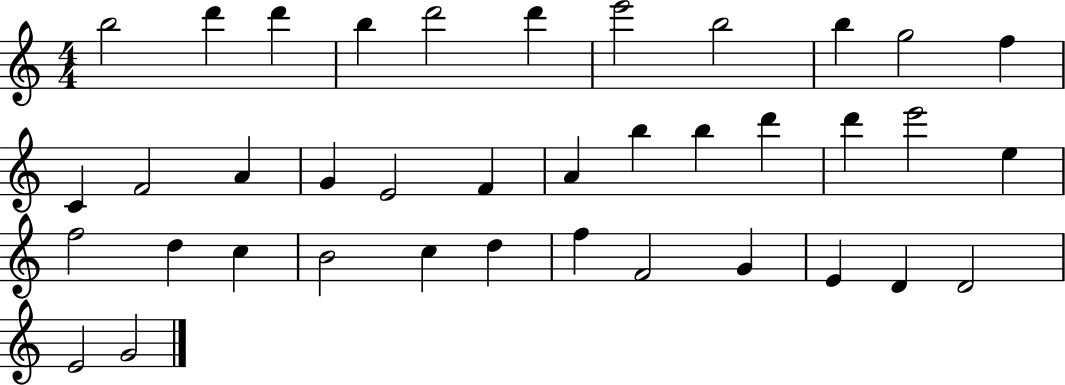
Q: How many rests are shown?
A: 0